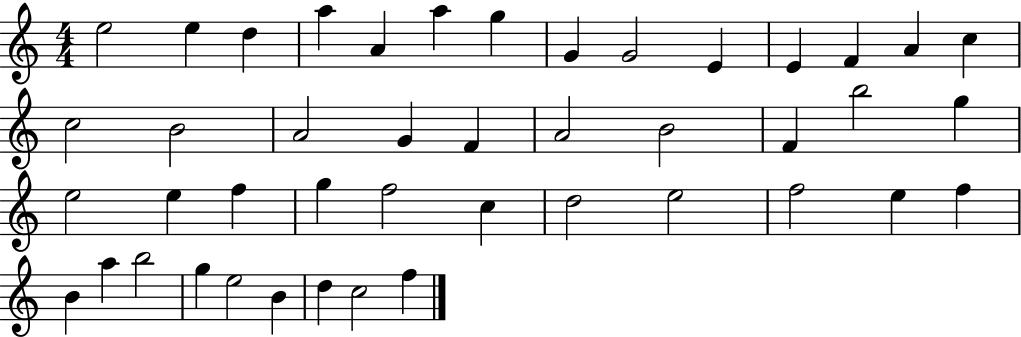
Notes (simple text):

E5/h E5/q D5/q A5/q A4/q A5/q G5/q G4/q G4/h E4/q E4/q F4/q A4/q C5/q C5/h B4/h A4/h G4/q F4/q A4/h B4/h F4/q B5/h G5/q E5/h E5/q F5/q G5/q F5/h C5/q D5/h E5/h F5/h E5/q F5/q B4/q A5/q B5/h G5/q E5/h B4/q D5/q C5/h F5/q